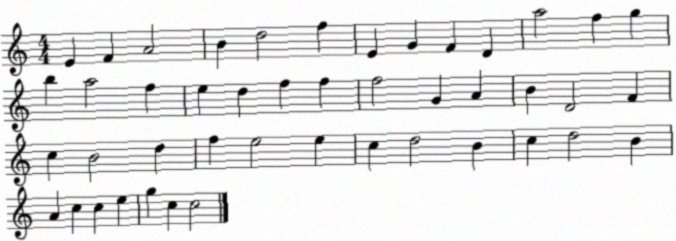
X:1
T:
M:4/4
L:1/8
K:C
E2 F2 A4 | B2 d4 f2 | E2 G2 F2 D2 | a4 f2 g2 |
b2 a4 f2 | e2 d2 f2 f2 | f4 G2 A2 | B2 D4 F2 |
c2 B4 d2 | f2 e4 e2 | c2 d4 B2 | c2 d4 B2 |
A2 c2 c2 e2 | g2 c2 c4 |]